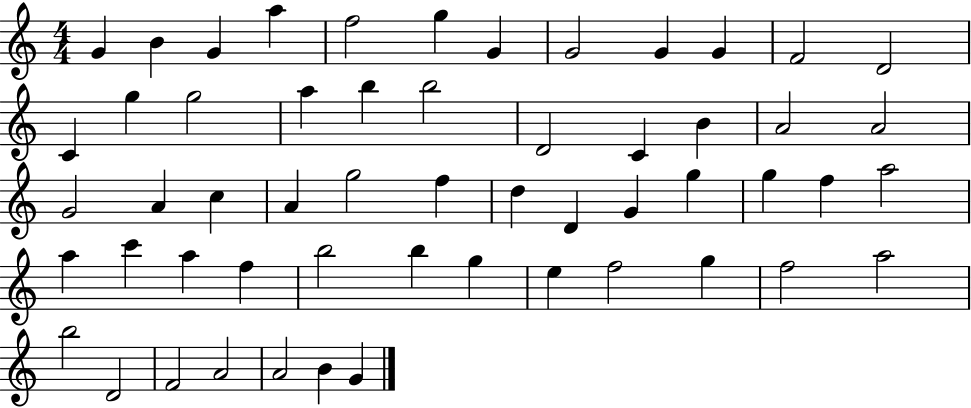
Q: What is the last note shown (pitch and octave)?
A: G4